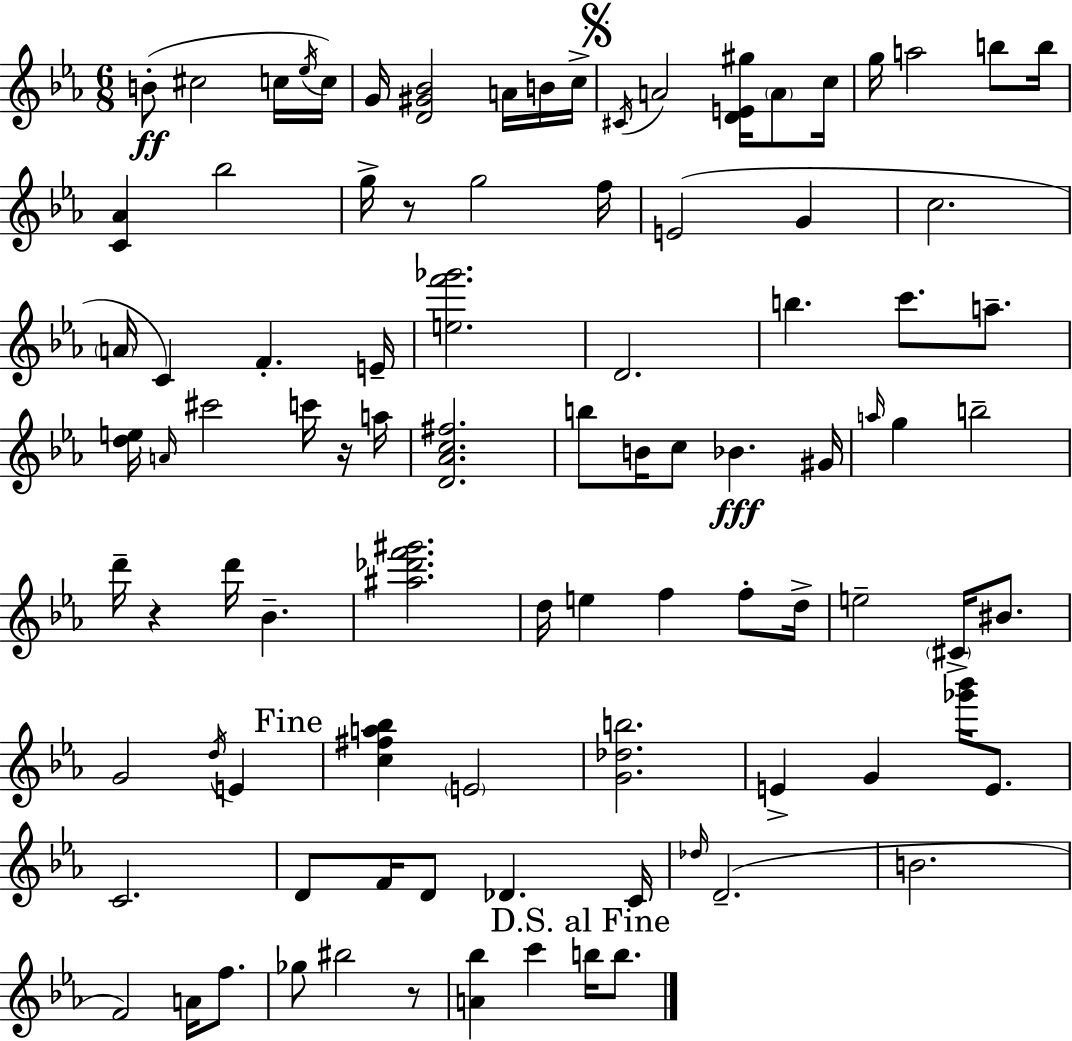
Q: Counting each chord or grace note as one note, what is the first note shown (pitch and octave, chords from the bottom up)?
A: B4